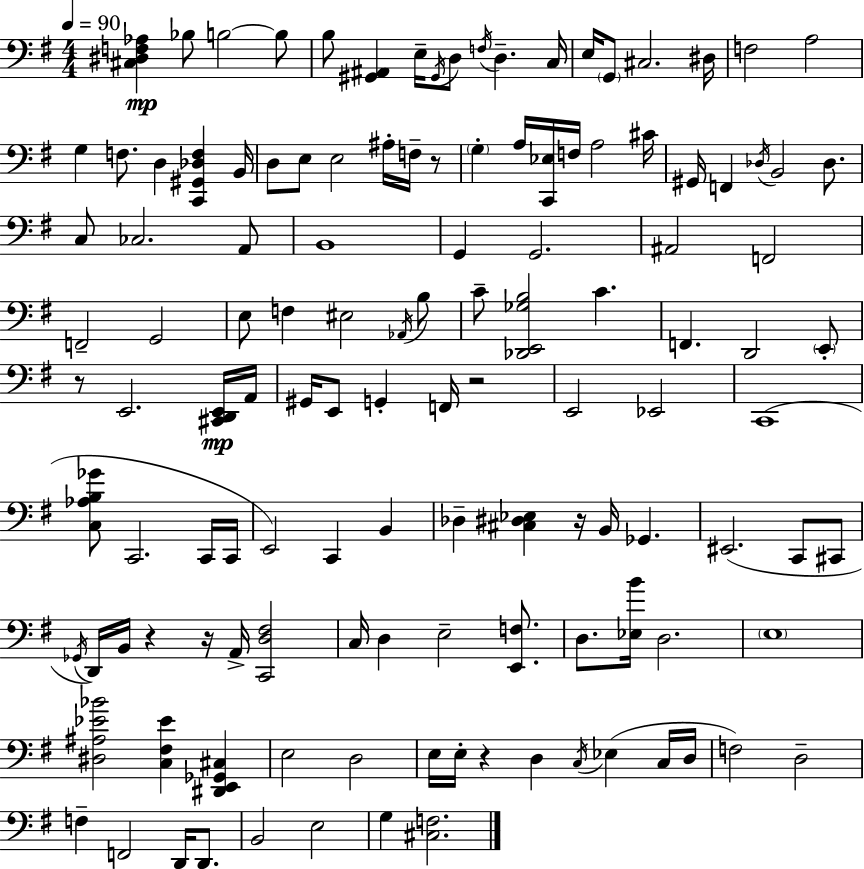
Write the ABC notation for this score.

X:1
T:
M:4/4
L:1/8
Q:1/4=90
K:Em clef=bass
!mp![^C,^D,=F,_A,]2 _B, =B,4- =B, | B, [^G,,^A,,]2 !tenuto!E,/2 {/^G,,/2} D, {/=F,/2} !tenuto!D,3 C,/2 | E,/2 G,, ^C,6 ^D,/2 | =F,4 A,4 |
G,2 =F,3/2 D,2 [C,,^G,,_D,=F,]2 B,,/2 | D, E, E,4 .^A,/2 !tenuto!=F,/2 z | .G,2 A,/2 [C,,_E,]/2 =F,/2 A,4 ^C/2 | ^G,,/2 =F,,2 {/_D,/2} B,,4 _D,3/2 |
C, _C,6 A,, | B,,8 | G,,2 G,,6 | ^A,,4 =F,,4 |
!tenuto!=F,,4 G,,4 | E, =F,2 ^E,4 {/_A,,/2} B, | !tenuto!C [_D,,E,,_G,B,]4 C3 | =F,,3 D,,4 .E,, |
z E,,6 !mp![^C,,D,,E,,]/2 A,,/2 | ^G,,/2 E,, .=G,,2 =F,,/2 z4 | E,,4 _E,,4 | (C,,8 |
[C,_A,B,_G] C,,6 C,,/2 C,,/2 | E,,4) C,,2 B,,2 | !tenuto!_D,2 [^C,^D,_E,]2 z/2 B,,/2 _G,,3 | (^E,,6 C,, ^C,, |
{/_G,,/2} D,,/2) B,,/2 z2 z/2 !accent!A,,/2 [C,,D,F,]4 | C,/2 D,2 !tenuto!E,4 [E,,=F,]3/2 | D,3/2 [_E,B]/2 D,6 | E,8 |
[^D,^A,_E_B]4 [C,F,_E]2 [^D,,=E,,_G,,^C,]2 | E,4 D,4 | E,/2 .E,/2 z2 D,2 {/C,/2} (_E,2 C,/2 D,/2 | =F,4) !tenuto!D,4 |
!tenuto!=F,2 =F,,4 D,,/2 D,,3/2 | B,,4 E,4 | G,2 [^C,=F,]6 |]